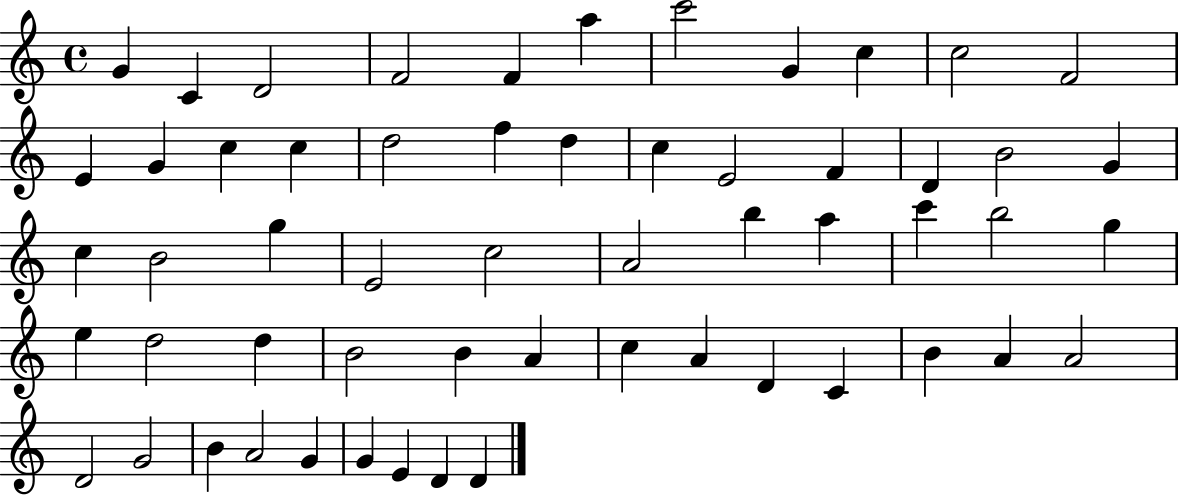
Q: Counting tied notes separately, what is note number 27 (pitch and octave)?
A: G5